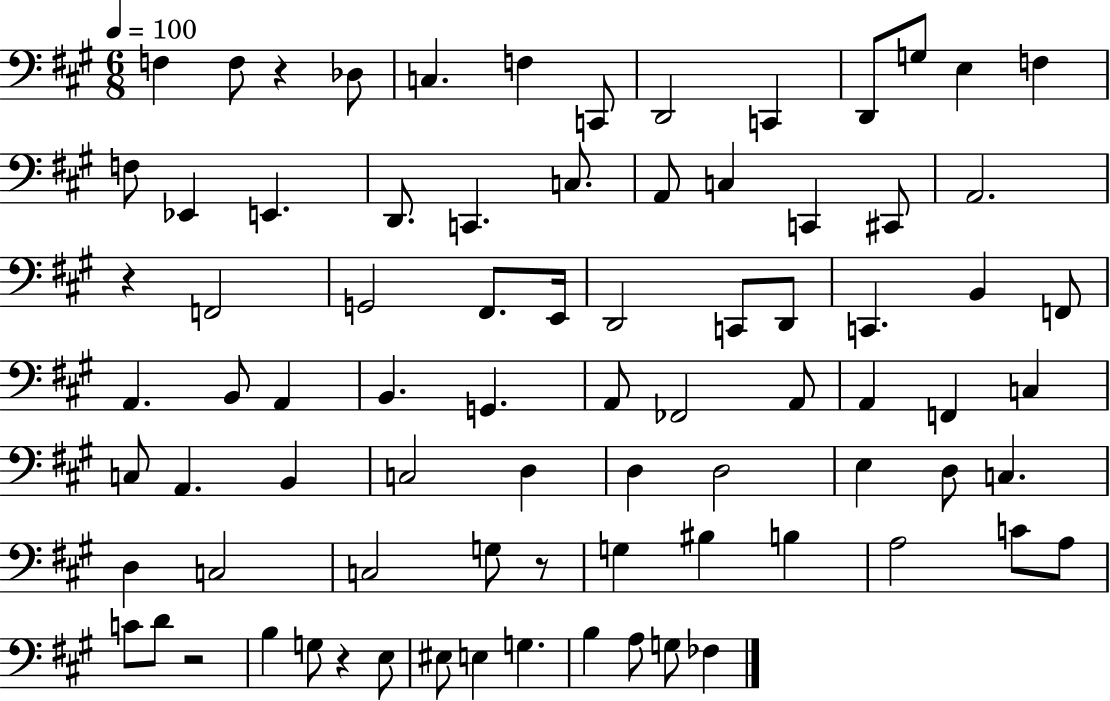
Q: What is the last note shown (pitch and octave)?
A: Fb3